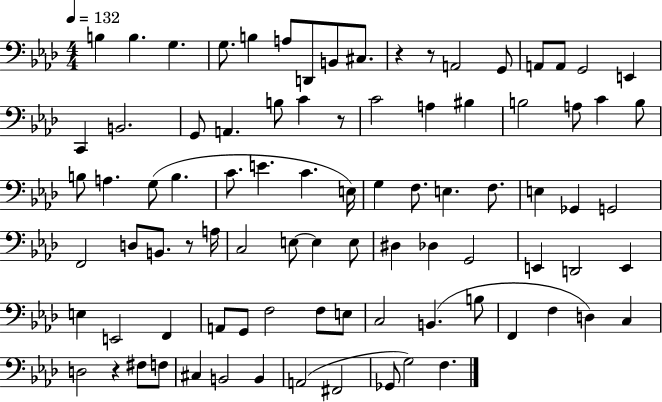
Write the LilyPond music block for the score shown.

{
  \clef bass
  \numericTimeSignature
  \time 4/4
  \key aes \major
  \tempo 4 = 132
  b4 b4. g4. | g8. b4 a8 d,8 b,8 cis8. | r4 r8 a,2 g,8 | a,8 a,8 g,2 e,4 | \break c,4 b,2. | g,8 a,4. b8 c'4 r8 | c'2 a4 bis4 | b2 a8 c'4 b8 | \break b8 a4. g8( b4. | c'8. e'4. c'4. e16) | g4 f8. e4. f8. | e4 ges,4 g,2 | \break f,2 d8 b,8. r8 a16 | c2 e8~ e4 e8 | dis4 des4 g,2 | e,4 d,2 e,4 | \break e4 e,2 f,4 | a,8 g,8 f2 f8 e8 | c2 b,4.( b8 | f,4 f4 d4) c4 | \break d2 r4 fis8 f8 | cis4 b,2 b,4 | a,2( fis,2 | ges,8 g2) f4. | \break \bar "|."
}